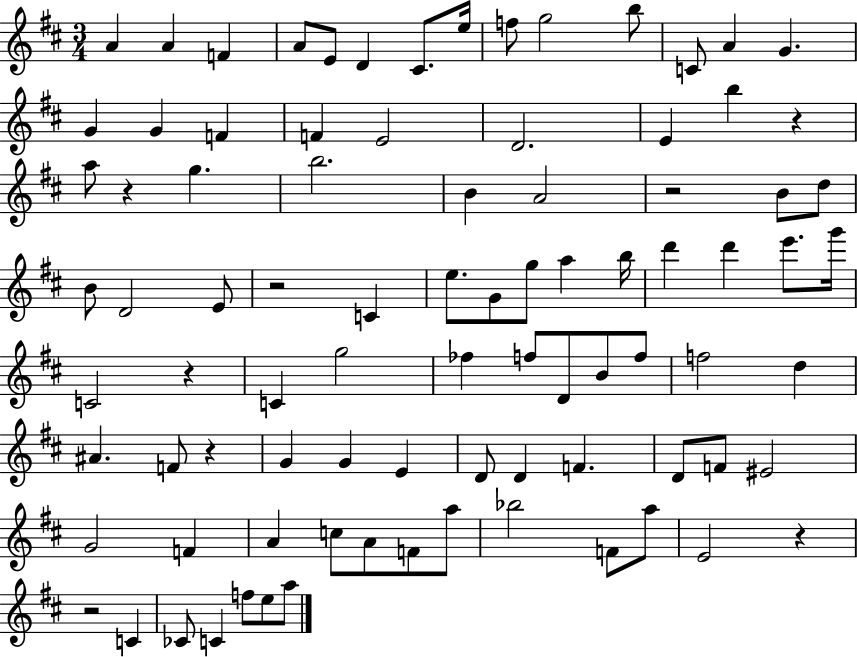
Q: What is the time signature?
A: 3/4